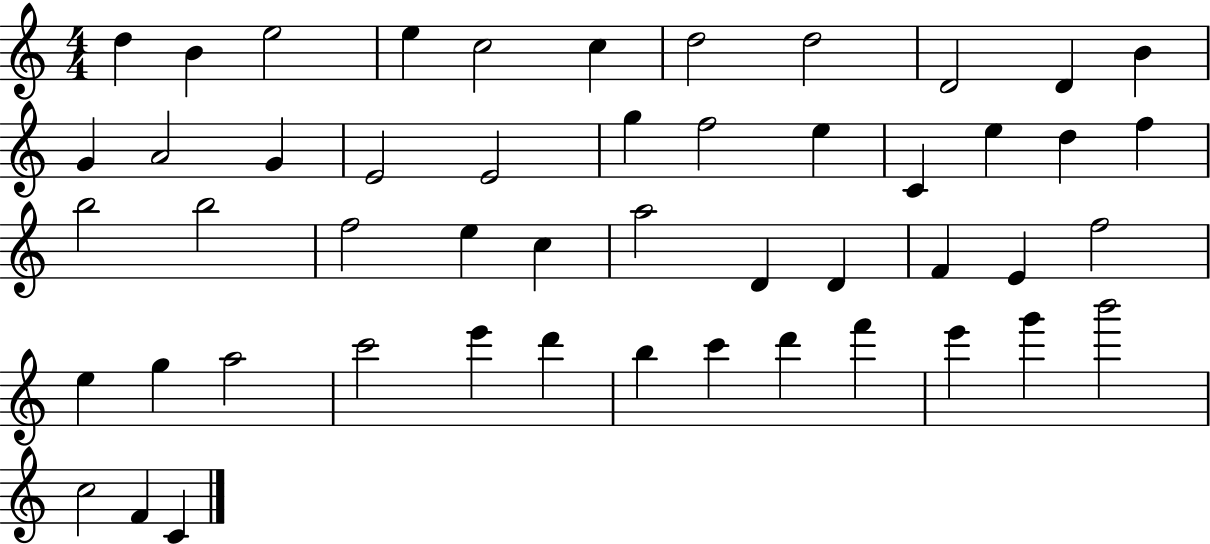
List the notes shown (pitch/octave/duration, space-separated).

D5/q B4/q E5/h E5/q C5/h C5/q D5/h D5/h D4/h D4/q B4/q G4/q A4/h G4/q E4/h E4/h G5/q F5/h E5/q C4/q E5/q D5/q F5/q B5/h B5/h F5/h E5/q C5/q A5/h D4/q D4/q F4/q E4/q F5/h E5/q G5/q A5/h C6/h E6/q D6/q B5/q C6/q D6/q F6/q E6/q G6/q B6/h C5/h F4/q C4/q